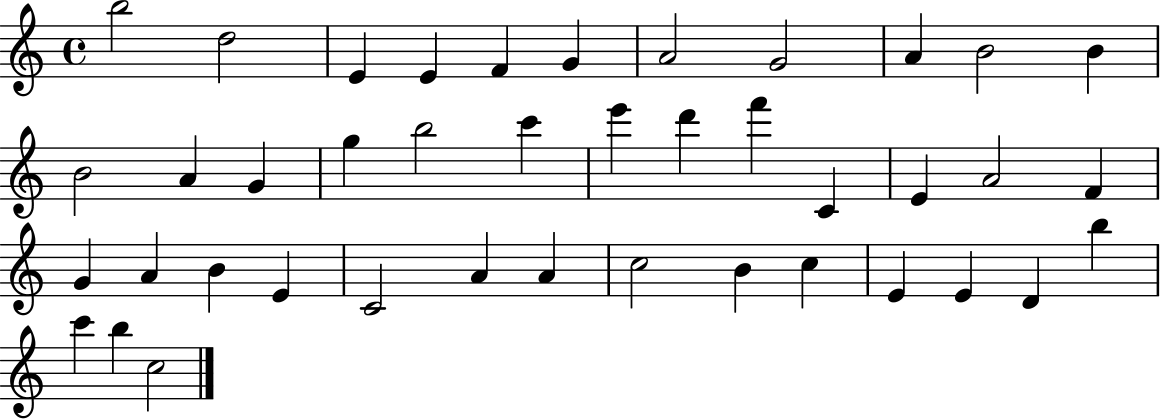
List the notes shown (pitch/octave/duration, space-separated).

B5/h D5/h E4/q E4/q F4/q G4/q A4/h G4/h A4/q B4/h B4/q B4/h A4/q G4/q G5/q B5/h C6/q E6/q D6/q F6/q C4/q E4/q A4/h F4/q G4/q A4/q B4/q E4/q C4/h A4/q A4/q C5/h B4/q C5/q E4/q E4/q D4/q B5/q C6/q B5/q C5/h